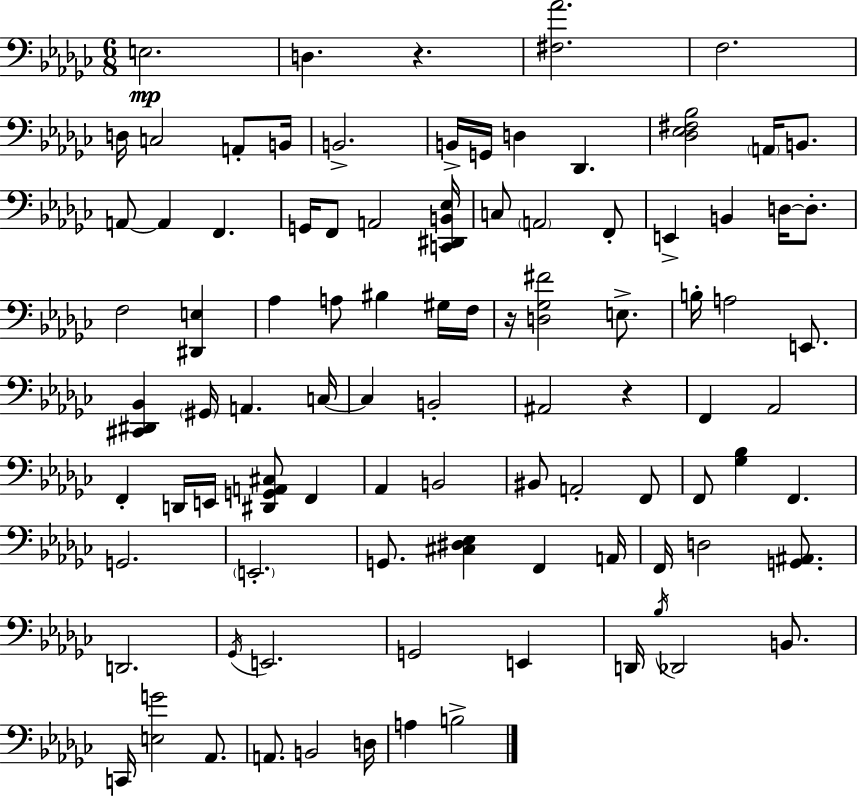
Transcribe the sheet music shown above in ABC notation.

X:1
T:
M:6/8
L:1/8
K:Ebm clef=bass
!mp!=E,6 | =D,3 z3 | [^F,A]6 | F,6 |
=D,/2 =C,4 .=A,, =B,,/2 | !accent!=B,,6 | !accent!=B,,/2 =G,,/2 =D,2 _D,,3 | [D,E,^F,B,]4 =A,,/2 =B,,3/2 |
=A,,- =A,,2 F,,3 | =G,,/2 F,, =A,,4 [=C,,^D,,=B,,E,]/2 | =C, =A,,4 .F,, | !accent!=E,,2 =B,,2 =D,/2- .=D,3/2 |
F,4 [^D,,=E,]2 | A,2 =A, ^B,2 ^G,/2 F,/2 | z/2 [=D,G,^F]4 !accent!=E,3/2 | .=B,/2 =A,4 =E,,3/2 |
[^C,,^D,,B,,]2 ^G,,/2 =A,,3 =C,/2- | =C,2 .=B,,4 | ^A,,4 z2 | F,,2 A,,4 |
.F,,2 =D,,/2 =E,,/2 [^D,,=G,,=A,,^C,] F,,2 | A,,2 =B,,4 | ^B,, .=A,,4 F,, | F,, [G,B,]2 F,,3 |
=G,,6 | .=E,,6 | =G,,3/2 [^C,^D,E,]2 F,,2 =A,,/2 | F,,/2 =D,4 [=G,,^A,,]3/2 |
=D,,6 | {/G,,/2} =E,,6 | =G,,4 =E,,2 | =D,,/2 {/B,/2} _D,,4 =B,,3/2 |
=C,,/2 [=E,=G]4 A,,3/2 | =A,,3/2 =B,,4 =D,/2 | =A,2 !accent!=B,4 |]